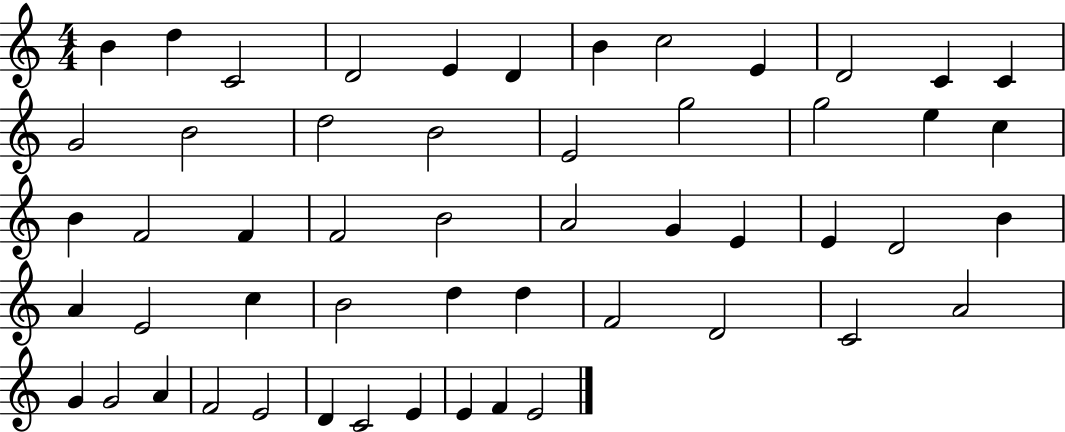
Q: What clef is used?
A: treble